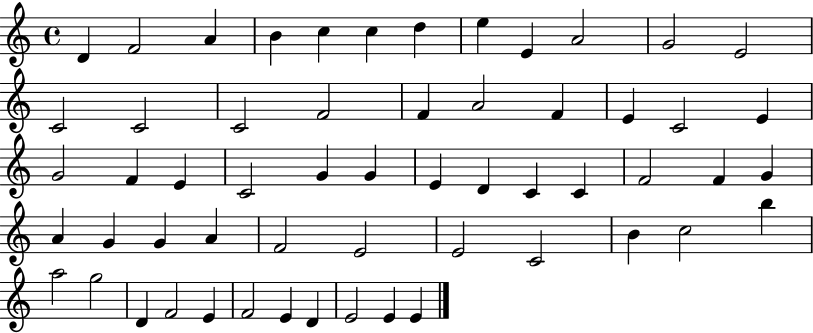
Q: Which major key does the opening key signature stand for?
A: C major